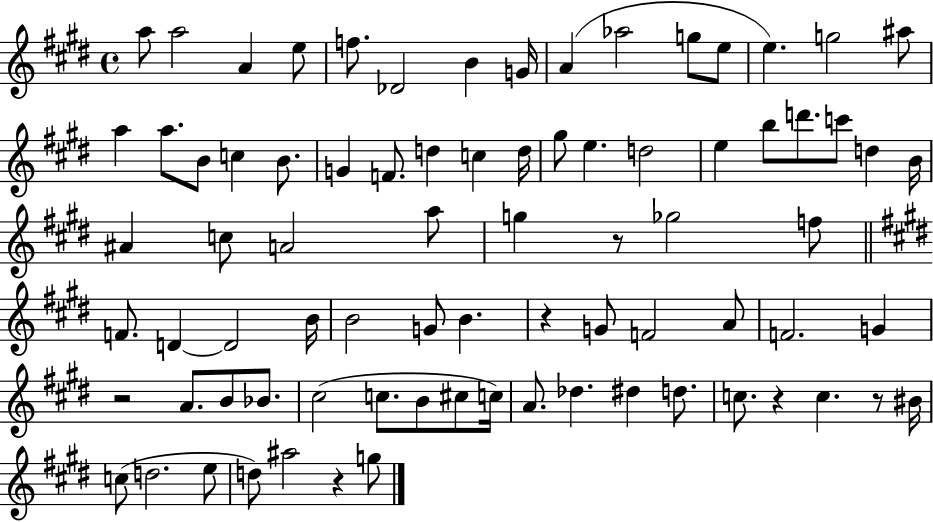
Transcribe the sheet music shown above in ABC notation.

X:1
T:
M:C
L:1/8
K:E
a a4 A2 e | =f3/2 _D4 B2 =G/2 | (A2 _a4 =g e | e3) =g4 ^a |
a2 a3/2 B =c2 B3/2 | =G2 =F3/2 =d2 =c2 =d/2 | g e3 =d4 | e2 b =d'3/2 =c' =d2 B/2 |
^A2 =c =A4 =a | =g2 z _g4 =f ||
K:E
=F3/2 =D2- =D4 B/2 | B4 =G B3 | z2 =G =F4 A | =F6 =G2 |
z4 A3/2 B _B3/2 | (c4 =c3/2 B ^c =c/2) | A3/2 _d3 ^d2 =d3/2 | =c3/2 z2 =c3 z ^B/2 |
(=c =d6 e | =d) ^a4 z2 =g |]